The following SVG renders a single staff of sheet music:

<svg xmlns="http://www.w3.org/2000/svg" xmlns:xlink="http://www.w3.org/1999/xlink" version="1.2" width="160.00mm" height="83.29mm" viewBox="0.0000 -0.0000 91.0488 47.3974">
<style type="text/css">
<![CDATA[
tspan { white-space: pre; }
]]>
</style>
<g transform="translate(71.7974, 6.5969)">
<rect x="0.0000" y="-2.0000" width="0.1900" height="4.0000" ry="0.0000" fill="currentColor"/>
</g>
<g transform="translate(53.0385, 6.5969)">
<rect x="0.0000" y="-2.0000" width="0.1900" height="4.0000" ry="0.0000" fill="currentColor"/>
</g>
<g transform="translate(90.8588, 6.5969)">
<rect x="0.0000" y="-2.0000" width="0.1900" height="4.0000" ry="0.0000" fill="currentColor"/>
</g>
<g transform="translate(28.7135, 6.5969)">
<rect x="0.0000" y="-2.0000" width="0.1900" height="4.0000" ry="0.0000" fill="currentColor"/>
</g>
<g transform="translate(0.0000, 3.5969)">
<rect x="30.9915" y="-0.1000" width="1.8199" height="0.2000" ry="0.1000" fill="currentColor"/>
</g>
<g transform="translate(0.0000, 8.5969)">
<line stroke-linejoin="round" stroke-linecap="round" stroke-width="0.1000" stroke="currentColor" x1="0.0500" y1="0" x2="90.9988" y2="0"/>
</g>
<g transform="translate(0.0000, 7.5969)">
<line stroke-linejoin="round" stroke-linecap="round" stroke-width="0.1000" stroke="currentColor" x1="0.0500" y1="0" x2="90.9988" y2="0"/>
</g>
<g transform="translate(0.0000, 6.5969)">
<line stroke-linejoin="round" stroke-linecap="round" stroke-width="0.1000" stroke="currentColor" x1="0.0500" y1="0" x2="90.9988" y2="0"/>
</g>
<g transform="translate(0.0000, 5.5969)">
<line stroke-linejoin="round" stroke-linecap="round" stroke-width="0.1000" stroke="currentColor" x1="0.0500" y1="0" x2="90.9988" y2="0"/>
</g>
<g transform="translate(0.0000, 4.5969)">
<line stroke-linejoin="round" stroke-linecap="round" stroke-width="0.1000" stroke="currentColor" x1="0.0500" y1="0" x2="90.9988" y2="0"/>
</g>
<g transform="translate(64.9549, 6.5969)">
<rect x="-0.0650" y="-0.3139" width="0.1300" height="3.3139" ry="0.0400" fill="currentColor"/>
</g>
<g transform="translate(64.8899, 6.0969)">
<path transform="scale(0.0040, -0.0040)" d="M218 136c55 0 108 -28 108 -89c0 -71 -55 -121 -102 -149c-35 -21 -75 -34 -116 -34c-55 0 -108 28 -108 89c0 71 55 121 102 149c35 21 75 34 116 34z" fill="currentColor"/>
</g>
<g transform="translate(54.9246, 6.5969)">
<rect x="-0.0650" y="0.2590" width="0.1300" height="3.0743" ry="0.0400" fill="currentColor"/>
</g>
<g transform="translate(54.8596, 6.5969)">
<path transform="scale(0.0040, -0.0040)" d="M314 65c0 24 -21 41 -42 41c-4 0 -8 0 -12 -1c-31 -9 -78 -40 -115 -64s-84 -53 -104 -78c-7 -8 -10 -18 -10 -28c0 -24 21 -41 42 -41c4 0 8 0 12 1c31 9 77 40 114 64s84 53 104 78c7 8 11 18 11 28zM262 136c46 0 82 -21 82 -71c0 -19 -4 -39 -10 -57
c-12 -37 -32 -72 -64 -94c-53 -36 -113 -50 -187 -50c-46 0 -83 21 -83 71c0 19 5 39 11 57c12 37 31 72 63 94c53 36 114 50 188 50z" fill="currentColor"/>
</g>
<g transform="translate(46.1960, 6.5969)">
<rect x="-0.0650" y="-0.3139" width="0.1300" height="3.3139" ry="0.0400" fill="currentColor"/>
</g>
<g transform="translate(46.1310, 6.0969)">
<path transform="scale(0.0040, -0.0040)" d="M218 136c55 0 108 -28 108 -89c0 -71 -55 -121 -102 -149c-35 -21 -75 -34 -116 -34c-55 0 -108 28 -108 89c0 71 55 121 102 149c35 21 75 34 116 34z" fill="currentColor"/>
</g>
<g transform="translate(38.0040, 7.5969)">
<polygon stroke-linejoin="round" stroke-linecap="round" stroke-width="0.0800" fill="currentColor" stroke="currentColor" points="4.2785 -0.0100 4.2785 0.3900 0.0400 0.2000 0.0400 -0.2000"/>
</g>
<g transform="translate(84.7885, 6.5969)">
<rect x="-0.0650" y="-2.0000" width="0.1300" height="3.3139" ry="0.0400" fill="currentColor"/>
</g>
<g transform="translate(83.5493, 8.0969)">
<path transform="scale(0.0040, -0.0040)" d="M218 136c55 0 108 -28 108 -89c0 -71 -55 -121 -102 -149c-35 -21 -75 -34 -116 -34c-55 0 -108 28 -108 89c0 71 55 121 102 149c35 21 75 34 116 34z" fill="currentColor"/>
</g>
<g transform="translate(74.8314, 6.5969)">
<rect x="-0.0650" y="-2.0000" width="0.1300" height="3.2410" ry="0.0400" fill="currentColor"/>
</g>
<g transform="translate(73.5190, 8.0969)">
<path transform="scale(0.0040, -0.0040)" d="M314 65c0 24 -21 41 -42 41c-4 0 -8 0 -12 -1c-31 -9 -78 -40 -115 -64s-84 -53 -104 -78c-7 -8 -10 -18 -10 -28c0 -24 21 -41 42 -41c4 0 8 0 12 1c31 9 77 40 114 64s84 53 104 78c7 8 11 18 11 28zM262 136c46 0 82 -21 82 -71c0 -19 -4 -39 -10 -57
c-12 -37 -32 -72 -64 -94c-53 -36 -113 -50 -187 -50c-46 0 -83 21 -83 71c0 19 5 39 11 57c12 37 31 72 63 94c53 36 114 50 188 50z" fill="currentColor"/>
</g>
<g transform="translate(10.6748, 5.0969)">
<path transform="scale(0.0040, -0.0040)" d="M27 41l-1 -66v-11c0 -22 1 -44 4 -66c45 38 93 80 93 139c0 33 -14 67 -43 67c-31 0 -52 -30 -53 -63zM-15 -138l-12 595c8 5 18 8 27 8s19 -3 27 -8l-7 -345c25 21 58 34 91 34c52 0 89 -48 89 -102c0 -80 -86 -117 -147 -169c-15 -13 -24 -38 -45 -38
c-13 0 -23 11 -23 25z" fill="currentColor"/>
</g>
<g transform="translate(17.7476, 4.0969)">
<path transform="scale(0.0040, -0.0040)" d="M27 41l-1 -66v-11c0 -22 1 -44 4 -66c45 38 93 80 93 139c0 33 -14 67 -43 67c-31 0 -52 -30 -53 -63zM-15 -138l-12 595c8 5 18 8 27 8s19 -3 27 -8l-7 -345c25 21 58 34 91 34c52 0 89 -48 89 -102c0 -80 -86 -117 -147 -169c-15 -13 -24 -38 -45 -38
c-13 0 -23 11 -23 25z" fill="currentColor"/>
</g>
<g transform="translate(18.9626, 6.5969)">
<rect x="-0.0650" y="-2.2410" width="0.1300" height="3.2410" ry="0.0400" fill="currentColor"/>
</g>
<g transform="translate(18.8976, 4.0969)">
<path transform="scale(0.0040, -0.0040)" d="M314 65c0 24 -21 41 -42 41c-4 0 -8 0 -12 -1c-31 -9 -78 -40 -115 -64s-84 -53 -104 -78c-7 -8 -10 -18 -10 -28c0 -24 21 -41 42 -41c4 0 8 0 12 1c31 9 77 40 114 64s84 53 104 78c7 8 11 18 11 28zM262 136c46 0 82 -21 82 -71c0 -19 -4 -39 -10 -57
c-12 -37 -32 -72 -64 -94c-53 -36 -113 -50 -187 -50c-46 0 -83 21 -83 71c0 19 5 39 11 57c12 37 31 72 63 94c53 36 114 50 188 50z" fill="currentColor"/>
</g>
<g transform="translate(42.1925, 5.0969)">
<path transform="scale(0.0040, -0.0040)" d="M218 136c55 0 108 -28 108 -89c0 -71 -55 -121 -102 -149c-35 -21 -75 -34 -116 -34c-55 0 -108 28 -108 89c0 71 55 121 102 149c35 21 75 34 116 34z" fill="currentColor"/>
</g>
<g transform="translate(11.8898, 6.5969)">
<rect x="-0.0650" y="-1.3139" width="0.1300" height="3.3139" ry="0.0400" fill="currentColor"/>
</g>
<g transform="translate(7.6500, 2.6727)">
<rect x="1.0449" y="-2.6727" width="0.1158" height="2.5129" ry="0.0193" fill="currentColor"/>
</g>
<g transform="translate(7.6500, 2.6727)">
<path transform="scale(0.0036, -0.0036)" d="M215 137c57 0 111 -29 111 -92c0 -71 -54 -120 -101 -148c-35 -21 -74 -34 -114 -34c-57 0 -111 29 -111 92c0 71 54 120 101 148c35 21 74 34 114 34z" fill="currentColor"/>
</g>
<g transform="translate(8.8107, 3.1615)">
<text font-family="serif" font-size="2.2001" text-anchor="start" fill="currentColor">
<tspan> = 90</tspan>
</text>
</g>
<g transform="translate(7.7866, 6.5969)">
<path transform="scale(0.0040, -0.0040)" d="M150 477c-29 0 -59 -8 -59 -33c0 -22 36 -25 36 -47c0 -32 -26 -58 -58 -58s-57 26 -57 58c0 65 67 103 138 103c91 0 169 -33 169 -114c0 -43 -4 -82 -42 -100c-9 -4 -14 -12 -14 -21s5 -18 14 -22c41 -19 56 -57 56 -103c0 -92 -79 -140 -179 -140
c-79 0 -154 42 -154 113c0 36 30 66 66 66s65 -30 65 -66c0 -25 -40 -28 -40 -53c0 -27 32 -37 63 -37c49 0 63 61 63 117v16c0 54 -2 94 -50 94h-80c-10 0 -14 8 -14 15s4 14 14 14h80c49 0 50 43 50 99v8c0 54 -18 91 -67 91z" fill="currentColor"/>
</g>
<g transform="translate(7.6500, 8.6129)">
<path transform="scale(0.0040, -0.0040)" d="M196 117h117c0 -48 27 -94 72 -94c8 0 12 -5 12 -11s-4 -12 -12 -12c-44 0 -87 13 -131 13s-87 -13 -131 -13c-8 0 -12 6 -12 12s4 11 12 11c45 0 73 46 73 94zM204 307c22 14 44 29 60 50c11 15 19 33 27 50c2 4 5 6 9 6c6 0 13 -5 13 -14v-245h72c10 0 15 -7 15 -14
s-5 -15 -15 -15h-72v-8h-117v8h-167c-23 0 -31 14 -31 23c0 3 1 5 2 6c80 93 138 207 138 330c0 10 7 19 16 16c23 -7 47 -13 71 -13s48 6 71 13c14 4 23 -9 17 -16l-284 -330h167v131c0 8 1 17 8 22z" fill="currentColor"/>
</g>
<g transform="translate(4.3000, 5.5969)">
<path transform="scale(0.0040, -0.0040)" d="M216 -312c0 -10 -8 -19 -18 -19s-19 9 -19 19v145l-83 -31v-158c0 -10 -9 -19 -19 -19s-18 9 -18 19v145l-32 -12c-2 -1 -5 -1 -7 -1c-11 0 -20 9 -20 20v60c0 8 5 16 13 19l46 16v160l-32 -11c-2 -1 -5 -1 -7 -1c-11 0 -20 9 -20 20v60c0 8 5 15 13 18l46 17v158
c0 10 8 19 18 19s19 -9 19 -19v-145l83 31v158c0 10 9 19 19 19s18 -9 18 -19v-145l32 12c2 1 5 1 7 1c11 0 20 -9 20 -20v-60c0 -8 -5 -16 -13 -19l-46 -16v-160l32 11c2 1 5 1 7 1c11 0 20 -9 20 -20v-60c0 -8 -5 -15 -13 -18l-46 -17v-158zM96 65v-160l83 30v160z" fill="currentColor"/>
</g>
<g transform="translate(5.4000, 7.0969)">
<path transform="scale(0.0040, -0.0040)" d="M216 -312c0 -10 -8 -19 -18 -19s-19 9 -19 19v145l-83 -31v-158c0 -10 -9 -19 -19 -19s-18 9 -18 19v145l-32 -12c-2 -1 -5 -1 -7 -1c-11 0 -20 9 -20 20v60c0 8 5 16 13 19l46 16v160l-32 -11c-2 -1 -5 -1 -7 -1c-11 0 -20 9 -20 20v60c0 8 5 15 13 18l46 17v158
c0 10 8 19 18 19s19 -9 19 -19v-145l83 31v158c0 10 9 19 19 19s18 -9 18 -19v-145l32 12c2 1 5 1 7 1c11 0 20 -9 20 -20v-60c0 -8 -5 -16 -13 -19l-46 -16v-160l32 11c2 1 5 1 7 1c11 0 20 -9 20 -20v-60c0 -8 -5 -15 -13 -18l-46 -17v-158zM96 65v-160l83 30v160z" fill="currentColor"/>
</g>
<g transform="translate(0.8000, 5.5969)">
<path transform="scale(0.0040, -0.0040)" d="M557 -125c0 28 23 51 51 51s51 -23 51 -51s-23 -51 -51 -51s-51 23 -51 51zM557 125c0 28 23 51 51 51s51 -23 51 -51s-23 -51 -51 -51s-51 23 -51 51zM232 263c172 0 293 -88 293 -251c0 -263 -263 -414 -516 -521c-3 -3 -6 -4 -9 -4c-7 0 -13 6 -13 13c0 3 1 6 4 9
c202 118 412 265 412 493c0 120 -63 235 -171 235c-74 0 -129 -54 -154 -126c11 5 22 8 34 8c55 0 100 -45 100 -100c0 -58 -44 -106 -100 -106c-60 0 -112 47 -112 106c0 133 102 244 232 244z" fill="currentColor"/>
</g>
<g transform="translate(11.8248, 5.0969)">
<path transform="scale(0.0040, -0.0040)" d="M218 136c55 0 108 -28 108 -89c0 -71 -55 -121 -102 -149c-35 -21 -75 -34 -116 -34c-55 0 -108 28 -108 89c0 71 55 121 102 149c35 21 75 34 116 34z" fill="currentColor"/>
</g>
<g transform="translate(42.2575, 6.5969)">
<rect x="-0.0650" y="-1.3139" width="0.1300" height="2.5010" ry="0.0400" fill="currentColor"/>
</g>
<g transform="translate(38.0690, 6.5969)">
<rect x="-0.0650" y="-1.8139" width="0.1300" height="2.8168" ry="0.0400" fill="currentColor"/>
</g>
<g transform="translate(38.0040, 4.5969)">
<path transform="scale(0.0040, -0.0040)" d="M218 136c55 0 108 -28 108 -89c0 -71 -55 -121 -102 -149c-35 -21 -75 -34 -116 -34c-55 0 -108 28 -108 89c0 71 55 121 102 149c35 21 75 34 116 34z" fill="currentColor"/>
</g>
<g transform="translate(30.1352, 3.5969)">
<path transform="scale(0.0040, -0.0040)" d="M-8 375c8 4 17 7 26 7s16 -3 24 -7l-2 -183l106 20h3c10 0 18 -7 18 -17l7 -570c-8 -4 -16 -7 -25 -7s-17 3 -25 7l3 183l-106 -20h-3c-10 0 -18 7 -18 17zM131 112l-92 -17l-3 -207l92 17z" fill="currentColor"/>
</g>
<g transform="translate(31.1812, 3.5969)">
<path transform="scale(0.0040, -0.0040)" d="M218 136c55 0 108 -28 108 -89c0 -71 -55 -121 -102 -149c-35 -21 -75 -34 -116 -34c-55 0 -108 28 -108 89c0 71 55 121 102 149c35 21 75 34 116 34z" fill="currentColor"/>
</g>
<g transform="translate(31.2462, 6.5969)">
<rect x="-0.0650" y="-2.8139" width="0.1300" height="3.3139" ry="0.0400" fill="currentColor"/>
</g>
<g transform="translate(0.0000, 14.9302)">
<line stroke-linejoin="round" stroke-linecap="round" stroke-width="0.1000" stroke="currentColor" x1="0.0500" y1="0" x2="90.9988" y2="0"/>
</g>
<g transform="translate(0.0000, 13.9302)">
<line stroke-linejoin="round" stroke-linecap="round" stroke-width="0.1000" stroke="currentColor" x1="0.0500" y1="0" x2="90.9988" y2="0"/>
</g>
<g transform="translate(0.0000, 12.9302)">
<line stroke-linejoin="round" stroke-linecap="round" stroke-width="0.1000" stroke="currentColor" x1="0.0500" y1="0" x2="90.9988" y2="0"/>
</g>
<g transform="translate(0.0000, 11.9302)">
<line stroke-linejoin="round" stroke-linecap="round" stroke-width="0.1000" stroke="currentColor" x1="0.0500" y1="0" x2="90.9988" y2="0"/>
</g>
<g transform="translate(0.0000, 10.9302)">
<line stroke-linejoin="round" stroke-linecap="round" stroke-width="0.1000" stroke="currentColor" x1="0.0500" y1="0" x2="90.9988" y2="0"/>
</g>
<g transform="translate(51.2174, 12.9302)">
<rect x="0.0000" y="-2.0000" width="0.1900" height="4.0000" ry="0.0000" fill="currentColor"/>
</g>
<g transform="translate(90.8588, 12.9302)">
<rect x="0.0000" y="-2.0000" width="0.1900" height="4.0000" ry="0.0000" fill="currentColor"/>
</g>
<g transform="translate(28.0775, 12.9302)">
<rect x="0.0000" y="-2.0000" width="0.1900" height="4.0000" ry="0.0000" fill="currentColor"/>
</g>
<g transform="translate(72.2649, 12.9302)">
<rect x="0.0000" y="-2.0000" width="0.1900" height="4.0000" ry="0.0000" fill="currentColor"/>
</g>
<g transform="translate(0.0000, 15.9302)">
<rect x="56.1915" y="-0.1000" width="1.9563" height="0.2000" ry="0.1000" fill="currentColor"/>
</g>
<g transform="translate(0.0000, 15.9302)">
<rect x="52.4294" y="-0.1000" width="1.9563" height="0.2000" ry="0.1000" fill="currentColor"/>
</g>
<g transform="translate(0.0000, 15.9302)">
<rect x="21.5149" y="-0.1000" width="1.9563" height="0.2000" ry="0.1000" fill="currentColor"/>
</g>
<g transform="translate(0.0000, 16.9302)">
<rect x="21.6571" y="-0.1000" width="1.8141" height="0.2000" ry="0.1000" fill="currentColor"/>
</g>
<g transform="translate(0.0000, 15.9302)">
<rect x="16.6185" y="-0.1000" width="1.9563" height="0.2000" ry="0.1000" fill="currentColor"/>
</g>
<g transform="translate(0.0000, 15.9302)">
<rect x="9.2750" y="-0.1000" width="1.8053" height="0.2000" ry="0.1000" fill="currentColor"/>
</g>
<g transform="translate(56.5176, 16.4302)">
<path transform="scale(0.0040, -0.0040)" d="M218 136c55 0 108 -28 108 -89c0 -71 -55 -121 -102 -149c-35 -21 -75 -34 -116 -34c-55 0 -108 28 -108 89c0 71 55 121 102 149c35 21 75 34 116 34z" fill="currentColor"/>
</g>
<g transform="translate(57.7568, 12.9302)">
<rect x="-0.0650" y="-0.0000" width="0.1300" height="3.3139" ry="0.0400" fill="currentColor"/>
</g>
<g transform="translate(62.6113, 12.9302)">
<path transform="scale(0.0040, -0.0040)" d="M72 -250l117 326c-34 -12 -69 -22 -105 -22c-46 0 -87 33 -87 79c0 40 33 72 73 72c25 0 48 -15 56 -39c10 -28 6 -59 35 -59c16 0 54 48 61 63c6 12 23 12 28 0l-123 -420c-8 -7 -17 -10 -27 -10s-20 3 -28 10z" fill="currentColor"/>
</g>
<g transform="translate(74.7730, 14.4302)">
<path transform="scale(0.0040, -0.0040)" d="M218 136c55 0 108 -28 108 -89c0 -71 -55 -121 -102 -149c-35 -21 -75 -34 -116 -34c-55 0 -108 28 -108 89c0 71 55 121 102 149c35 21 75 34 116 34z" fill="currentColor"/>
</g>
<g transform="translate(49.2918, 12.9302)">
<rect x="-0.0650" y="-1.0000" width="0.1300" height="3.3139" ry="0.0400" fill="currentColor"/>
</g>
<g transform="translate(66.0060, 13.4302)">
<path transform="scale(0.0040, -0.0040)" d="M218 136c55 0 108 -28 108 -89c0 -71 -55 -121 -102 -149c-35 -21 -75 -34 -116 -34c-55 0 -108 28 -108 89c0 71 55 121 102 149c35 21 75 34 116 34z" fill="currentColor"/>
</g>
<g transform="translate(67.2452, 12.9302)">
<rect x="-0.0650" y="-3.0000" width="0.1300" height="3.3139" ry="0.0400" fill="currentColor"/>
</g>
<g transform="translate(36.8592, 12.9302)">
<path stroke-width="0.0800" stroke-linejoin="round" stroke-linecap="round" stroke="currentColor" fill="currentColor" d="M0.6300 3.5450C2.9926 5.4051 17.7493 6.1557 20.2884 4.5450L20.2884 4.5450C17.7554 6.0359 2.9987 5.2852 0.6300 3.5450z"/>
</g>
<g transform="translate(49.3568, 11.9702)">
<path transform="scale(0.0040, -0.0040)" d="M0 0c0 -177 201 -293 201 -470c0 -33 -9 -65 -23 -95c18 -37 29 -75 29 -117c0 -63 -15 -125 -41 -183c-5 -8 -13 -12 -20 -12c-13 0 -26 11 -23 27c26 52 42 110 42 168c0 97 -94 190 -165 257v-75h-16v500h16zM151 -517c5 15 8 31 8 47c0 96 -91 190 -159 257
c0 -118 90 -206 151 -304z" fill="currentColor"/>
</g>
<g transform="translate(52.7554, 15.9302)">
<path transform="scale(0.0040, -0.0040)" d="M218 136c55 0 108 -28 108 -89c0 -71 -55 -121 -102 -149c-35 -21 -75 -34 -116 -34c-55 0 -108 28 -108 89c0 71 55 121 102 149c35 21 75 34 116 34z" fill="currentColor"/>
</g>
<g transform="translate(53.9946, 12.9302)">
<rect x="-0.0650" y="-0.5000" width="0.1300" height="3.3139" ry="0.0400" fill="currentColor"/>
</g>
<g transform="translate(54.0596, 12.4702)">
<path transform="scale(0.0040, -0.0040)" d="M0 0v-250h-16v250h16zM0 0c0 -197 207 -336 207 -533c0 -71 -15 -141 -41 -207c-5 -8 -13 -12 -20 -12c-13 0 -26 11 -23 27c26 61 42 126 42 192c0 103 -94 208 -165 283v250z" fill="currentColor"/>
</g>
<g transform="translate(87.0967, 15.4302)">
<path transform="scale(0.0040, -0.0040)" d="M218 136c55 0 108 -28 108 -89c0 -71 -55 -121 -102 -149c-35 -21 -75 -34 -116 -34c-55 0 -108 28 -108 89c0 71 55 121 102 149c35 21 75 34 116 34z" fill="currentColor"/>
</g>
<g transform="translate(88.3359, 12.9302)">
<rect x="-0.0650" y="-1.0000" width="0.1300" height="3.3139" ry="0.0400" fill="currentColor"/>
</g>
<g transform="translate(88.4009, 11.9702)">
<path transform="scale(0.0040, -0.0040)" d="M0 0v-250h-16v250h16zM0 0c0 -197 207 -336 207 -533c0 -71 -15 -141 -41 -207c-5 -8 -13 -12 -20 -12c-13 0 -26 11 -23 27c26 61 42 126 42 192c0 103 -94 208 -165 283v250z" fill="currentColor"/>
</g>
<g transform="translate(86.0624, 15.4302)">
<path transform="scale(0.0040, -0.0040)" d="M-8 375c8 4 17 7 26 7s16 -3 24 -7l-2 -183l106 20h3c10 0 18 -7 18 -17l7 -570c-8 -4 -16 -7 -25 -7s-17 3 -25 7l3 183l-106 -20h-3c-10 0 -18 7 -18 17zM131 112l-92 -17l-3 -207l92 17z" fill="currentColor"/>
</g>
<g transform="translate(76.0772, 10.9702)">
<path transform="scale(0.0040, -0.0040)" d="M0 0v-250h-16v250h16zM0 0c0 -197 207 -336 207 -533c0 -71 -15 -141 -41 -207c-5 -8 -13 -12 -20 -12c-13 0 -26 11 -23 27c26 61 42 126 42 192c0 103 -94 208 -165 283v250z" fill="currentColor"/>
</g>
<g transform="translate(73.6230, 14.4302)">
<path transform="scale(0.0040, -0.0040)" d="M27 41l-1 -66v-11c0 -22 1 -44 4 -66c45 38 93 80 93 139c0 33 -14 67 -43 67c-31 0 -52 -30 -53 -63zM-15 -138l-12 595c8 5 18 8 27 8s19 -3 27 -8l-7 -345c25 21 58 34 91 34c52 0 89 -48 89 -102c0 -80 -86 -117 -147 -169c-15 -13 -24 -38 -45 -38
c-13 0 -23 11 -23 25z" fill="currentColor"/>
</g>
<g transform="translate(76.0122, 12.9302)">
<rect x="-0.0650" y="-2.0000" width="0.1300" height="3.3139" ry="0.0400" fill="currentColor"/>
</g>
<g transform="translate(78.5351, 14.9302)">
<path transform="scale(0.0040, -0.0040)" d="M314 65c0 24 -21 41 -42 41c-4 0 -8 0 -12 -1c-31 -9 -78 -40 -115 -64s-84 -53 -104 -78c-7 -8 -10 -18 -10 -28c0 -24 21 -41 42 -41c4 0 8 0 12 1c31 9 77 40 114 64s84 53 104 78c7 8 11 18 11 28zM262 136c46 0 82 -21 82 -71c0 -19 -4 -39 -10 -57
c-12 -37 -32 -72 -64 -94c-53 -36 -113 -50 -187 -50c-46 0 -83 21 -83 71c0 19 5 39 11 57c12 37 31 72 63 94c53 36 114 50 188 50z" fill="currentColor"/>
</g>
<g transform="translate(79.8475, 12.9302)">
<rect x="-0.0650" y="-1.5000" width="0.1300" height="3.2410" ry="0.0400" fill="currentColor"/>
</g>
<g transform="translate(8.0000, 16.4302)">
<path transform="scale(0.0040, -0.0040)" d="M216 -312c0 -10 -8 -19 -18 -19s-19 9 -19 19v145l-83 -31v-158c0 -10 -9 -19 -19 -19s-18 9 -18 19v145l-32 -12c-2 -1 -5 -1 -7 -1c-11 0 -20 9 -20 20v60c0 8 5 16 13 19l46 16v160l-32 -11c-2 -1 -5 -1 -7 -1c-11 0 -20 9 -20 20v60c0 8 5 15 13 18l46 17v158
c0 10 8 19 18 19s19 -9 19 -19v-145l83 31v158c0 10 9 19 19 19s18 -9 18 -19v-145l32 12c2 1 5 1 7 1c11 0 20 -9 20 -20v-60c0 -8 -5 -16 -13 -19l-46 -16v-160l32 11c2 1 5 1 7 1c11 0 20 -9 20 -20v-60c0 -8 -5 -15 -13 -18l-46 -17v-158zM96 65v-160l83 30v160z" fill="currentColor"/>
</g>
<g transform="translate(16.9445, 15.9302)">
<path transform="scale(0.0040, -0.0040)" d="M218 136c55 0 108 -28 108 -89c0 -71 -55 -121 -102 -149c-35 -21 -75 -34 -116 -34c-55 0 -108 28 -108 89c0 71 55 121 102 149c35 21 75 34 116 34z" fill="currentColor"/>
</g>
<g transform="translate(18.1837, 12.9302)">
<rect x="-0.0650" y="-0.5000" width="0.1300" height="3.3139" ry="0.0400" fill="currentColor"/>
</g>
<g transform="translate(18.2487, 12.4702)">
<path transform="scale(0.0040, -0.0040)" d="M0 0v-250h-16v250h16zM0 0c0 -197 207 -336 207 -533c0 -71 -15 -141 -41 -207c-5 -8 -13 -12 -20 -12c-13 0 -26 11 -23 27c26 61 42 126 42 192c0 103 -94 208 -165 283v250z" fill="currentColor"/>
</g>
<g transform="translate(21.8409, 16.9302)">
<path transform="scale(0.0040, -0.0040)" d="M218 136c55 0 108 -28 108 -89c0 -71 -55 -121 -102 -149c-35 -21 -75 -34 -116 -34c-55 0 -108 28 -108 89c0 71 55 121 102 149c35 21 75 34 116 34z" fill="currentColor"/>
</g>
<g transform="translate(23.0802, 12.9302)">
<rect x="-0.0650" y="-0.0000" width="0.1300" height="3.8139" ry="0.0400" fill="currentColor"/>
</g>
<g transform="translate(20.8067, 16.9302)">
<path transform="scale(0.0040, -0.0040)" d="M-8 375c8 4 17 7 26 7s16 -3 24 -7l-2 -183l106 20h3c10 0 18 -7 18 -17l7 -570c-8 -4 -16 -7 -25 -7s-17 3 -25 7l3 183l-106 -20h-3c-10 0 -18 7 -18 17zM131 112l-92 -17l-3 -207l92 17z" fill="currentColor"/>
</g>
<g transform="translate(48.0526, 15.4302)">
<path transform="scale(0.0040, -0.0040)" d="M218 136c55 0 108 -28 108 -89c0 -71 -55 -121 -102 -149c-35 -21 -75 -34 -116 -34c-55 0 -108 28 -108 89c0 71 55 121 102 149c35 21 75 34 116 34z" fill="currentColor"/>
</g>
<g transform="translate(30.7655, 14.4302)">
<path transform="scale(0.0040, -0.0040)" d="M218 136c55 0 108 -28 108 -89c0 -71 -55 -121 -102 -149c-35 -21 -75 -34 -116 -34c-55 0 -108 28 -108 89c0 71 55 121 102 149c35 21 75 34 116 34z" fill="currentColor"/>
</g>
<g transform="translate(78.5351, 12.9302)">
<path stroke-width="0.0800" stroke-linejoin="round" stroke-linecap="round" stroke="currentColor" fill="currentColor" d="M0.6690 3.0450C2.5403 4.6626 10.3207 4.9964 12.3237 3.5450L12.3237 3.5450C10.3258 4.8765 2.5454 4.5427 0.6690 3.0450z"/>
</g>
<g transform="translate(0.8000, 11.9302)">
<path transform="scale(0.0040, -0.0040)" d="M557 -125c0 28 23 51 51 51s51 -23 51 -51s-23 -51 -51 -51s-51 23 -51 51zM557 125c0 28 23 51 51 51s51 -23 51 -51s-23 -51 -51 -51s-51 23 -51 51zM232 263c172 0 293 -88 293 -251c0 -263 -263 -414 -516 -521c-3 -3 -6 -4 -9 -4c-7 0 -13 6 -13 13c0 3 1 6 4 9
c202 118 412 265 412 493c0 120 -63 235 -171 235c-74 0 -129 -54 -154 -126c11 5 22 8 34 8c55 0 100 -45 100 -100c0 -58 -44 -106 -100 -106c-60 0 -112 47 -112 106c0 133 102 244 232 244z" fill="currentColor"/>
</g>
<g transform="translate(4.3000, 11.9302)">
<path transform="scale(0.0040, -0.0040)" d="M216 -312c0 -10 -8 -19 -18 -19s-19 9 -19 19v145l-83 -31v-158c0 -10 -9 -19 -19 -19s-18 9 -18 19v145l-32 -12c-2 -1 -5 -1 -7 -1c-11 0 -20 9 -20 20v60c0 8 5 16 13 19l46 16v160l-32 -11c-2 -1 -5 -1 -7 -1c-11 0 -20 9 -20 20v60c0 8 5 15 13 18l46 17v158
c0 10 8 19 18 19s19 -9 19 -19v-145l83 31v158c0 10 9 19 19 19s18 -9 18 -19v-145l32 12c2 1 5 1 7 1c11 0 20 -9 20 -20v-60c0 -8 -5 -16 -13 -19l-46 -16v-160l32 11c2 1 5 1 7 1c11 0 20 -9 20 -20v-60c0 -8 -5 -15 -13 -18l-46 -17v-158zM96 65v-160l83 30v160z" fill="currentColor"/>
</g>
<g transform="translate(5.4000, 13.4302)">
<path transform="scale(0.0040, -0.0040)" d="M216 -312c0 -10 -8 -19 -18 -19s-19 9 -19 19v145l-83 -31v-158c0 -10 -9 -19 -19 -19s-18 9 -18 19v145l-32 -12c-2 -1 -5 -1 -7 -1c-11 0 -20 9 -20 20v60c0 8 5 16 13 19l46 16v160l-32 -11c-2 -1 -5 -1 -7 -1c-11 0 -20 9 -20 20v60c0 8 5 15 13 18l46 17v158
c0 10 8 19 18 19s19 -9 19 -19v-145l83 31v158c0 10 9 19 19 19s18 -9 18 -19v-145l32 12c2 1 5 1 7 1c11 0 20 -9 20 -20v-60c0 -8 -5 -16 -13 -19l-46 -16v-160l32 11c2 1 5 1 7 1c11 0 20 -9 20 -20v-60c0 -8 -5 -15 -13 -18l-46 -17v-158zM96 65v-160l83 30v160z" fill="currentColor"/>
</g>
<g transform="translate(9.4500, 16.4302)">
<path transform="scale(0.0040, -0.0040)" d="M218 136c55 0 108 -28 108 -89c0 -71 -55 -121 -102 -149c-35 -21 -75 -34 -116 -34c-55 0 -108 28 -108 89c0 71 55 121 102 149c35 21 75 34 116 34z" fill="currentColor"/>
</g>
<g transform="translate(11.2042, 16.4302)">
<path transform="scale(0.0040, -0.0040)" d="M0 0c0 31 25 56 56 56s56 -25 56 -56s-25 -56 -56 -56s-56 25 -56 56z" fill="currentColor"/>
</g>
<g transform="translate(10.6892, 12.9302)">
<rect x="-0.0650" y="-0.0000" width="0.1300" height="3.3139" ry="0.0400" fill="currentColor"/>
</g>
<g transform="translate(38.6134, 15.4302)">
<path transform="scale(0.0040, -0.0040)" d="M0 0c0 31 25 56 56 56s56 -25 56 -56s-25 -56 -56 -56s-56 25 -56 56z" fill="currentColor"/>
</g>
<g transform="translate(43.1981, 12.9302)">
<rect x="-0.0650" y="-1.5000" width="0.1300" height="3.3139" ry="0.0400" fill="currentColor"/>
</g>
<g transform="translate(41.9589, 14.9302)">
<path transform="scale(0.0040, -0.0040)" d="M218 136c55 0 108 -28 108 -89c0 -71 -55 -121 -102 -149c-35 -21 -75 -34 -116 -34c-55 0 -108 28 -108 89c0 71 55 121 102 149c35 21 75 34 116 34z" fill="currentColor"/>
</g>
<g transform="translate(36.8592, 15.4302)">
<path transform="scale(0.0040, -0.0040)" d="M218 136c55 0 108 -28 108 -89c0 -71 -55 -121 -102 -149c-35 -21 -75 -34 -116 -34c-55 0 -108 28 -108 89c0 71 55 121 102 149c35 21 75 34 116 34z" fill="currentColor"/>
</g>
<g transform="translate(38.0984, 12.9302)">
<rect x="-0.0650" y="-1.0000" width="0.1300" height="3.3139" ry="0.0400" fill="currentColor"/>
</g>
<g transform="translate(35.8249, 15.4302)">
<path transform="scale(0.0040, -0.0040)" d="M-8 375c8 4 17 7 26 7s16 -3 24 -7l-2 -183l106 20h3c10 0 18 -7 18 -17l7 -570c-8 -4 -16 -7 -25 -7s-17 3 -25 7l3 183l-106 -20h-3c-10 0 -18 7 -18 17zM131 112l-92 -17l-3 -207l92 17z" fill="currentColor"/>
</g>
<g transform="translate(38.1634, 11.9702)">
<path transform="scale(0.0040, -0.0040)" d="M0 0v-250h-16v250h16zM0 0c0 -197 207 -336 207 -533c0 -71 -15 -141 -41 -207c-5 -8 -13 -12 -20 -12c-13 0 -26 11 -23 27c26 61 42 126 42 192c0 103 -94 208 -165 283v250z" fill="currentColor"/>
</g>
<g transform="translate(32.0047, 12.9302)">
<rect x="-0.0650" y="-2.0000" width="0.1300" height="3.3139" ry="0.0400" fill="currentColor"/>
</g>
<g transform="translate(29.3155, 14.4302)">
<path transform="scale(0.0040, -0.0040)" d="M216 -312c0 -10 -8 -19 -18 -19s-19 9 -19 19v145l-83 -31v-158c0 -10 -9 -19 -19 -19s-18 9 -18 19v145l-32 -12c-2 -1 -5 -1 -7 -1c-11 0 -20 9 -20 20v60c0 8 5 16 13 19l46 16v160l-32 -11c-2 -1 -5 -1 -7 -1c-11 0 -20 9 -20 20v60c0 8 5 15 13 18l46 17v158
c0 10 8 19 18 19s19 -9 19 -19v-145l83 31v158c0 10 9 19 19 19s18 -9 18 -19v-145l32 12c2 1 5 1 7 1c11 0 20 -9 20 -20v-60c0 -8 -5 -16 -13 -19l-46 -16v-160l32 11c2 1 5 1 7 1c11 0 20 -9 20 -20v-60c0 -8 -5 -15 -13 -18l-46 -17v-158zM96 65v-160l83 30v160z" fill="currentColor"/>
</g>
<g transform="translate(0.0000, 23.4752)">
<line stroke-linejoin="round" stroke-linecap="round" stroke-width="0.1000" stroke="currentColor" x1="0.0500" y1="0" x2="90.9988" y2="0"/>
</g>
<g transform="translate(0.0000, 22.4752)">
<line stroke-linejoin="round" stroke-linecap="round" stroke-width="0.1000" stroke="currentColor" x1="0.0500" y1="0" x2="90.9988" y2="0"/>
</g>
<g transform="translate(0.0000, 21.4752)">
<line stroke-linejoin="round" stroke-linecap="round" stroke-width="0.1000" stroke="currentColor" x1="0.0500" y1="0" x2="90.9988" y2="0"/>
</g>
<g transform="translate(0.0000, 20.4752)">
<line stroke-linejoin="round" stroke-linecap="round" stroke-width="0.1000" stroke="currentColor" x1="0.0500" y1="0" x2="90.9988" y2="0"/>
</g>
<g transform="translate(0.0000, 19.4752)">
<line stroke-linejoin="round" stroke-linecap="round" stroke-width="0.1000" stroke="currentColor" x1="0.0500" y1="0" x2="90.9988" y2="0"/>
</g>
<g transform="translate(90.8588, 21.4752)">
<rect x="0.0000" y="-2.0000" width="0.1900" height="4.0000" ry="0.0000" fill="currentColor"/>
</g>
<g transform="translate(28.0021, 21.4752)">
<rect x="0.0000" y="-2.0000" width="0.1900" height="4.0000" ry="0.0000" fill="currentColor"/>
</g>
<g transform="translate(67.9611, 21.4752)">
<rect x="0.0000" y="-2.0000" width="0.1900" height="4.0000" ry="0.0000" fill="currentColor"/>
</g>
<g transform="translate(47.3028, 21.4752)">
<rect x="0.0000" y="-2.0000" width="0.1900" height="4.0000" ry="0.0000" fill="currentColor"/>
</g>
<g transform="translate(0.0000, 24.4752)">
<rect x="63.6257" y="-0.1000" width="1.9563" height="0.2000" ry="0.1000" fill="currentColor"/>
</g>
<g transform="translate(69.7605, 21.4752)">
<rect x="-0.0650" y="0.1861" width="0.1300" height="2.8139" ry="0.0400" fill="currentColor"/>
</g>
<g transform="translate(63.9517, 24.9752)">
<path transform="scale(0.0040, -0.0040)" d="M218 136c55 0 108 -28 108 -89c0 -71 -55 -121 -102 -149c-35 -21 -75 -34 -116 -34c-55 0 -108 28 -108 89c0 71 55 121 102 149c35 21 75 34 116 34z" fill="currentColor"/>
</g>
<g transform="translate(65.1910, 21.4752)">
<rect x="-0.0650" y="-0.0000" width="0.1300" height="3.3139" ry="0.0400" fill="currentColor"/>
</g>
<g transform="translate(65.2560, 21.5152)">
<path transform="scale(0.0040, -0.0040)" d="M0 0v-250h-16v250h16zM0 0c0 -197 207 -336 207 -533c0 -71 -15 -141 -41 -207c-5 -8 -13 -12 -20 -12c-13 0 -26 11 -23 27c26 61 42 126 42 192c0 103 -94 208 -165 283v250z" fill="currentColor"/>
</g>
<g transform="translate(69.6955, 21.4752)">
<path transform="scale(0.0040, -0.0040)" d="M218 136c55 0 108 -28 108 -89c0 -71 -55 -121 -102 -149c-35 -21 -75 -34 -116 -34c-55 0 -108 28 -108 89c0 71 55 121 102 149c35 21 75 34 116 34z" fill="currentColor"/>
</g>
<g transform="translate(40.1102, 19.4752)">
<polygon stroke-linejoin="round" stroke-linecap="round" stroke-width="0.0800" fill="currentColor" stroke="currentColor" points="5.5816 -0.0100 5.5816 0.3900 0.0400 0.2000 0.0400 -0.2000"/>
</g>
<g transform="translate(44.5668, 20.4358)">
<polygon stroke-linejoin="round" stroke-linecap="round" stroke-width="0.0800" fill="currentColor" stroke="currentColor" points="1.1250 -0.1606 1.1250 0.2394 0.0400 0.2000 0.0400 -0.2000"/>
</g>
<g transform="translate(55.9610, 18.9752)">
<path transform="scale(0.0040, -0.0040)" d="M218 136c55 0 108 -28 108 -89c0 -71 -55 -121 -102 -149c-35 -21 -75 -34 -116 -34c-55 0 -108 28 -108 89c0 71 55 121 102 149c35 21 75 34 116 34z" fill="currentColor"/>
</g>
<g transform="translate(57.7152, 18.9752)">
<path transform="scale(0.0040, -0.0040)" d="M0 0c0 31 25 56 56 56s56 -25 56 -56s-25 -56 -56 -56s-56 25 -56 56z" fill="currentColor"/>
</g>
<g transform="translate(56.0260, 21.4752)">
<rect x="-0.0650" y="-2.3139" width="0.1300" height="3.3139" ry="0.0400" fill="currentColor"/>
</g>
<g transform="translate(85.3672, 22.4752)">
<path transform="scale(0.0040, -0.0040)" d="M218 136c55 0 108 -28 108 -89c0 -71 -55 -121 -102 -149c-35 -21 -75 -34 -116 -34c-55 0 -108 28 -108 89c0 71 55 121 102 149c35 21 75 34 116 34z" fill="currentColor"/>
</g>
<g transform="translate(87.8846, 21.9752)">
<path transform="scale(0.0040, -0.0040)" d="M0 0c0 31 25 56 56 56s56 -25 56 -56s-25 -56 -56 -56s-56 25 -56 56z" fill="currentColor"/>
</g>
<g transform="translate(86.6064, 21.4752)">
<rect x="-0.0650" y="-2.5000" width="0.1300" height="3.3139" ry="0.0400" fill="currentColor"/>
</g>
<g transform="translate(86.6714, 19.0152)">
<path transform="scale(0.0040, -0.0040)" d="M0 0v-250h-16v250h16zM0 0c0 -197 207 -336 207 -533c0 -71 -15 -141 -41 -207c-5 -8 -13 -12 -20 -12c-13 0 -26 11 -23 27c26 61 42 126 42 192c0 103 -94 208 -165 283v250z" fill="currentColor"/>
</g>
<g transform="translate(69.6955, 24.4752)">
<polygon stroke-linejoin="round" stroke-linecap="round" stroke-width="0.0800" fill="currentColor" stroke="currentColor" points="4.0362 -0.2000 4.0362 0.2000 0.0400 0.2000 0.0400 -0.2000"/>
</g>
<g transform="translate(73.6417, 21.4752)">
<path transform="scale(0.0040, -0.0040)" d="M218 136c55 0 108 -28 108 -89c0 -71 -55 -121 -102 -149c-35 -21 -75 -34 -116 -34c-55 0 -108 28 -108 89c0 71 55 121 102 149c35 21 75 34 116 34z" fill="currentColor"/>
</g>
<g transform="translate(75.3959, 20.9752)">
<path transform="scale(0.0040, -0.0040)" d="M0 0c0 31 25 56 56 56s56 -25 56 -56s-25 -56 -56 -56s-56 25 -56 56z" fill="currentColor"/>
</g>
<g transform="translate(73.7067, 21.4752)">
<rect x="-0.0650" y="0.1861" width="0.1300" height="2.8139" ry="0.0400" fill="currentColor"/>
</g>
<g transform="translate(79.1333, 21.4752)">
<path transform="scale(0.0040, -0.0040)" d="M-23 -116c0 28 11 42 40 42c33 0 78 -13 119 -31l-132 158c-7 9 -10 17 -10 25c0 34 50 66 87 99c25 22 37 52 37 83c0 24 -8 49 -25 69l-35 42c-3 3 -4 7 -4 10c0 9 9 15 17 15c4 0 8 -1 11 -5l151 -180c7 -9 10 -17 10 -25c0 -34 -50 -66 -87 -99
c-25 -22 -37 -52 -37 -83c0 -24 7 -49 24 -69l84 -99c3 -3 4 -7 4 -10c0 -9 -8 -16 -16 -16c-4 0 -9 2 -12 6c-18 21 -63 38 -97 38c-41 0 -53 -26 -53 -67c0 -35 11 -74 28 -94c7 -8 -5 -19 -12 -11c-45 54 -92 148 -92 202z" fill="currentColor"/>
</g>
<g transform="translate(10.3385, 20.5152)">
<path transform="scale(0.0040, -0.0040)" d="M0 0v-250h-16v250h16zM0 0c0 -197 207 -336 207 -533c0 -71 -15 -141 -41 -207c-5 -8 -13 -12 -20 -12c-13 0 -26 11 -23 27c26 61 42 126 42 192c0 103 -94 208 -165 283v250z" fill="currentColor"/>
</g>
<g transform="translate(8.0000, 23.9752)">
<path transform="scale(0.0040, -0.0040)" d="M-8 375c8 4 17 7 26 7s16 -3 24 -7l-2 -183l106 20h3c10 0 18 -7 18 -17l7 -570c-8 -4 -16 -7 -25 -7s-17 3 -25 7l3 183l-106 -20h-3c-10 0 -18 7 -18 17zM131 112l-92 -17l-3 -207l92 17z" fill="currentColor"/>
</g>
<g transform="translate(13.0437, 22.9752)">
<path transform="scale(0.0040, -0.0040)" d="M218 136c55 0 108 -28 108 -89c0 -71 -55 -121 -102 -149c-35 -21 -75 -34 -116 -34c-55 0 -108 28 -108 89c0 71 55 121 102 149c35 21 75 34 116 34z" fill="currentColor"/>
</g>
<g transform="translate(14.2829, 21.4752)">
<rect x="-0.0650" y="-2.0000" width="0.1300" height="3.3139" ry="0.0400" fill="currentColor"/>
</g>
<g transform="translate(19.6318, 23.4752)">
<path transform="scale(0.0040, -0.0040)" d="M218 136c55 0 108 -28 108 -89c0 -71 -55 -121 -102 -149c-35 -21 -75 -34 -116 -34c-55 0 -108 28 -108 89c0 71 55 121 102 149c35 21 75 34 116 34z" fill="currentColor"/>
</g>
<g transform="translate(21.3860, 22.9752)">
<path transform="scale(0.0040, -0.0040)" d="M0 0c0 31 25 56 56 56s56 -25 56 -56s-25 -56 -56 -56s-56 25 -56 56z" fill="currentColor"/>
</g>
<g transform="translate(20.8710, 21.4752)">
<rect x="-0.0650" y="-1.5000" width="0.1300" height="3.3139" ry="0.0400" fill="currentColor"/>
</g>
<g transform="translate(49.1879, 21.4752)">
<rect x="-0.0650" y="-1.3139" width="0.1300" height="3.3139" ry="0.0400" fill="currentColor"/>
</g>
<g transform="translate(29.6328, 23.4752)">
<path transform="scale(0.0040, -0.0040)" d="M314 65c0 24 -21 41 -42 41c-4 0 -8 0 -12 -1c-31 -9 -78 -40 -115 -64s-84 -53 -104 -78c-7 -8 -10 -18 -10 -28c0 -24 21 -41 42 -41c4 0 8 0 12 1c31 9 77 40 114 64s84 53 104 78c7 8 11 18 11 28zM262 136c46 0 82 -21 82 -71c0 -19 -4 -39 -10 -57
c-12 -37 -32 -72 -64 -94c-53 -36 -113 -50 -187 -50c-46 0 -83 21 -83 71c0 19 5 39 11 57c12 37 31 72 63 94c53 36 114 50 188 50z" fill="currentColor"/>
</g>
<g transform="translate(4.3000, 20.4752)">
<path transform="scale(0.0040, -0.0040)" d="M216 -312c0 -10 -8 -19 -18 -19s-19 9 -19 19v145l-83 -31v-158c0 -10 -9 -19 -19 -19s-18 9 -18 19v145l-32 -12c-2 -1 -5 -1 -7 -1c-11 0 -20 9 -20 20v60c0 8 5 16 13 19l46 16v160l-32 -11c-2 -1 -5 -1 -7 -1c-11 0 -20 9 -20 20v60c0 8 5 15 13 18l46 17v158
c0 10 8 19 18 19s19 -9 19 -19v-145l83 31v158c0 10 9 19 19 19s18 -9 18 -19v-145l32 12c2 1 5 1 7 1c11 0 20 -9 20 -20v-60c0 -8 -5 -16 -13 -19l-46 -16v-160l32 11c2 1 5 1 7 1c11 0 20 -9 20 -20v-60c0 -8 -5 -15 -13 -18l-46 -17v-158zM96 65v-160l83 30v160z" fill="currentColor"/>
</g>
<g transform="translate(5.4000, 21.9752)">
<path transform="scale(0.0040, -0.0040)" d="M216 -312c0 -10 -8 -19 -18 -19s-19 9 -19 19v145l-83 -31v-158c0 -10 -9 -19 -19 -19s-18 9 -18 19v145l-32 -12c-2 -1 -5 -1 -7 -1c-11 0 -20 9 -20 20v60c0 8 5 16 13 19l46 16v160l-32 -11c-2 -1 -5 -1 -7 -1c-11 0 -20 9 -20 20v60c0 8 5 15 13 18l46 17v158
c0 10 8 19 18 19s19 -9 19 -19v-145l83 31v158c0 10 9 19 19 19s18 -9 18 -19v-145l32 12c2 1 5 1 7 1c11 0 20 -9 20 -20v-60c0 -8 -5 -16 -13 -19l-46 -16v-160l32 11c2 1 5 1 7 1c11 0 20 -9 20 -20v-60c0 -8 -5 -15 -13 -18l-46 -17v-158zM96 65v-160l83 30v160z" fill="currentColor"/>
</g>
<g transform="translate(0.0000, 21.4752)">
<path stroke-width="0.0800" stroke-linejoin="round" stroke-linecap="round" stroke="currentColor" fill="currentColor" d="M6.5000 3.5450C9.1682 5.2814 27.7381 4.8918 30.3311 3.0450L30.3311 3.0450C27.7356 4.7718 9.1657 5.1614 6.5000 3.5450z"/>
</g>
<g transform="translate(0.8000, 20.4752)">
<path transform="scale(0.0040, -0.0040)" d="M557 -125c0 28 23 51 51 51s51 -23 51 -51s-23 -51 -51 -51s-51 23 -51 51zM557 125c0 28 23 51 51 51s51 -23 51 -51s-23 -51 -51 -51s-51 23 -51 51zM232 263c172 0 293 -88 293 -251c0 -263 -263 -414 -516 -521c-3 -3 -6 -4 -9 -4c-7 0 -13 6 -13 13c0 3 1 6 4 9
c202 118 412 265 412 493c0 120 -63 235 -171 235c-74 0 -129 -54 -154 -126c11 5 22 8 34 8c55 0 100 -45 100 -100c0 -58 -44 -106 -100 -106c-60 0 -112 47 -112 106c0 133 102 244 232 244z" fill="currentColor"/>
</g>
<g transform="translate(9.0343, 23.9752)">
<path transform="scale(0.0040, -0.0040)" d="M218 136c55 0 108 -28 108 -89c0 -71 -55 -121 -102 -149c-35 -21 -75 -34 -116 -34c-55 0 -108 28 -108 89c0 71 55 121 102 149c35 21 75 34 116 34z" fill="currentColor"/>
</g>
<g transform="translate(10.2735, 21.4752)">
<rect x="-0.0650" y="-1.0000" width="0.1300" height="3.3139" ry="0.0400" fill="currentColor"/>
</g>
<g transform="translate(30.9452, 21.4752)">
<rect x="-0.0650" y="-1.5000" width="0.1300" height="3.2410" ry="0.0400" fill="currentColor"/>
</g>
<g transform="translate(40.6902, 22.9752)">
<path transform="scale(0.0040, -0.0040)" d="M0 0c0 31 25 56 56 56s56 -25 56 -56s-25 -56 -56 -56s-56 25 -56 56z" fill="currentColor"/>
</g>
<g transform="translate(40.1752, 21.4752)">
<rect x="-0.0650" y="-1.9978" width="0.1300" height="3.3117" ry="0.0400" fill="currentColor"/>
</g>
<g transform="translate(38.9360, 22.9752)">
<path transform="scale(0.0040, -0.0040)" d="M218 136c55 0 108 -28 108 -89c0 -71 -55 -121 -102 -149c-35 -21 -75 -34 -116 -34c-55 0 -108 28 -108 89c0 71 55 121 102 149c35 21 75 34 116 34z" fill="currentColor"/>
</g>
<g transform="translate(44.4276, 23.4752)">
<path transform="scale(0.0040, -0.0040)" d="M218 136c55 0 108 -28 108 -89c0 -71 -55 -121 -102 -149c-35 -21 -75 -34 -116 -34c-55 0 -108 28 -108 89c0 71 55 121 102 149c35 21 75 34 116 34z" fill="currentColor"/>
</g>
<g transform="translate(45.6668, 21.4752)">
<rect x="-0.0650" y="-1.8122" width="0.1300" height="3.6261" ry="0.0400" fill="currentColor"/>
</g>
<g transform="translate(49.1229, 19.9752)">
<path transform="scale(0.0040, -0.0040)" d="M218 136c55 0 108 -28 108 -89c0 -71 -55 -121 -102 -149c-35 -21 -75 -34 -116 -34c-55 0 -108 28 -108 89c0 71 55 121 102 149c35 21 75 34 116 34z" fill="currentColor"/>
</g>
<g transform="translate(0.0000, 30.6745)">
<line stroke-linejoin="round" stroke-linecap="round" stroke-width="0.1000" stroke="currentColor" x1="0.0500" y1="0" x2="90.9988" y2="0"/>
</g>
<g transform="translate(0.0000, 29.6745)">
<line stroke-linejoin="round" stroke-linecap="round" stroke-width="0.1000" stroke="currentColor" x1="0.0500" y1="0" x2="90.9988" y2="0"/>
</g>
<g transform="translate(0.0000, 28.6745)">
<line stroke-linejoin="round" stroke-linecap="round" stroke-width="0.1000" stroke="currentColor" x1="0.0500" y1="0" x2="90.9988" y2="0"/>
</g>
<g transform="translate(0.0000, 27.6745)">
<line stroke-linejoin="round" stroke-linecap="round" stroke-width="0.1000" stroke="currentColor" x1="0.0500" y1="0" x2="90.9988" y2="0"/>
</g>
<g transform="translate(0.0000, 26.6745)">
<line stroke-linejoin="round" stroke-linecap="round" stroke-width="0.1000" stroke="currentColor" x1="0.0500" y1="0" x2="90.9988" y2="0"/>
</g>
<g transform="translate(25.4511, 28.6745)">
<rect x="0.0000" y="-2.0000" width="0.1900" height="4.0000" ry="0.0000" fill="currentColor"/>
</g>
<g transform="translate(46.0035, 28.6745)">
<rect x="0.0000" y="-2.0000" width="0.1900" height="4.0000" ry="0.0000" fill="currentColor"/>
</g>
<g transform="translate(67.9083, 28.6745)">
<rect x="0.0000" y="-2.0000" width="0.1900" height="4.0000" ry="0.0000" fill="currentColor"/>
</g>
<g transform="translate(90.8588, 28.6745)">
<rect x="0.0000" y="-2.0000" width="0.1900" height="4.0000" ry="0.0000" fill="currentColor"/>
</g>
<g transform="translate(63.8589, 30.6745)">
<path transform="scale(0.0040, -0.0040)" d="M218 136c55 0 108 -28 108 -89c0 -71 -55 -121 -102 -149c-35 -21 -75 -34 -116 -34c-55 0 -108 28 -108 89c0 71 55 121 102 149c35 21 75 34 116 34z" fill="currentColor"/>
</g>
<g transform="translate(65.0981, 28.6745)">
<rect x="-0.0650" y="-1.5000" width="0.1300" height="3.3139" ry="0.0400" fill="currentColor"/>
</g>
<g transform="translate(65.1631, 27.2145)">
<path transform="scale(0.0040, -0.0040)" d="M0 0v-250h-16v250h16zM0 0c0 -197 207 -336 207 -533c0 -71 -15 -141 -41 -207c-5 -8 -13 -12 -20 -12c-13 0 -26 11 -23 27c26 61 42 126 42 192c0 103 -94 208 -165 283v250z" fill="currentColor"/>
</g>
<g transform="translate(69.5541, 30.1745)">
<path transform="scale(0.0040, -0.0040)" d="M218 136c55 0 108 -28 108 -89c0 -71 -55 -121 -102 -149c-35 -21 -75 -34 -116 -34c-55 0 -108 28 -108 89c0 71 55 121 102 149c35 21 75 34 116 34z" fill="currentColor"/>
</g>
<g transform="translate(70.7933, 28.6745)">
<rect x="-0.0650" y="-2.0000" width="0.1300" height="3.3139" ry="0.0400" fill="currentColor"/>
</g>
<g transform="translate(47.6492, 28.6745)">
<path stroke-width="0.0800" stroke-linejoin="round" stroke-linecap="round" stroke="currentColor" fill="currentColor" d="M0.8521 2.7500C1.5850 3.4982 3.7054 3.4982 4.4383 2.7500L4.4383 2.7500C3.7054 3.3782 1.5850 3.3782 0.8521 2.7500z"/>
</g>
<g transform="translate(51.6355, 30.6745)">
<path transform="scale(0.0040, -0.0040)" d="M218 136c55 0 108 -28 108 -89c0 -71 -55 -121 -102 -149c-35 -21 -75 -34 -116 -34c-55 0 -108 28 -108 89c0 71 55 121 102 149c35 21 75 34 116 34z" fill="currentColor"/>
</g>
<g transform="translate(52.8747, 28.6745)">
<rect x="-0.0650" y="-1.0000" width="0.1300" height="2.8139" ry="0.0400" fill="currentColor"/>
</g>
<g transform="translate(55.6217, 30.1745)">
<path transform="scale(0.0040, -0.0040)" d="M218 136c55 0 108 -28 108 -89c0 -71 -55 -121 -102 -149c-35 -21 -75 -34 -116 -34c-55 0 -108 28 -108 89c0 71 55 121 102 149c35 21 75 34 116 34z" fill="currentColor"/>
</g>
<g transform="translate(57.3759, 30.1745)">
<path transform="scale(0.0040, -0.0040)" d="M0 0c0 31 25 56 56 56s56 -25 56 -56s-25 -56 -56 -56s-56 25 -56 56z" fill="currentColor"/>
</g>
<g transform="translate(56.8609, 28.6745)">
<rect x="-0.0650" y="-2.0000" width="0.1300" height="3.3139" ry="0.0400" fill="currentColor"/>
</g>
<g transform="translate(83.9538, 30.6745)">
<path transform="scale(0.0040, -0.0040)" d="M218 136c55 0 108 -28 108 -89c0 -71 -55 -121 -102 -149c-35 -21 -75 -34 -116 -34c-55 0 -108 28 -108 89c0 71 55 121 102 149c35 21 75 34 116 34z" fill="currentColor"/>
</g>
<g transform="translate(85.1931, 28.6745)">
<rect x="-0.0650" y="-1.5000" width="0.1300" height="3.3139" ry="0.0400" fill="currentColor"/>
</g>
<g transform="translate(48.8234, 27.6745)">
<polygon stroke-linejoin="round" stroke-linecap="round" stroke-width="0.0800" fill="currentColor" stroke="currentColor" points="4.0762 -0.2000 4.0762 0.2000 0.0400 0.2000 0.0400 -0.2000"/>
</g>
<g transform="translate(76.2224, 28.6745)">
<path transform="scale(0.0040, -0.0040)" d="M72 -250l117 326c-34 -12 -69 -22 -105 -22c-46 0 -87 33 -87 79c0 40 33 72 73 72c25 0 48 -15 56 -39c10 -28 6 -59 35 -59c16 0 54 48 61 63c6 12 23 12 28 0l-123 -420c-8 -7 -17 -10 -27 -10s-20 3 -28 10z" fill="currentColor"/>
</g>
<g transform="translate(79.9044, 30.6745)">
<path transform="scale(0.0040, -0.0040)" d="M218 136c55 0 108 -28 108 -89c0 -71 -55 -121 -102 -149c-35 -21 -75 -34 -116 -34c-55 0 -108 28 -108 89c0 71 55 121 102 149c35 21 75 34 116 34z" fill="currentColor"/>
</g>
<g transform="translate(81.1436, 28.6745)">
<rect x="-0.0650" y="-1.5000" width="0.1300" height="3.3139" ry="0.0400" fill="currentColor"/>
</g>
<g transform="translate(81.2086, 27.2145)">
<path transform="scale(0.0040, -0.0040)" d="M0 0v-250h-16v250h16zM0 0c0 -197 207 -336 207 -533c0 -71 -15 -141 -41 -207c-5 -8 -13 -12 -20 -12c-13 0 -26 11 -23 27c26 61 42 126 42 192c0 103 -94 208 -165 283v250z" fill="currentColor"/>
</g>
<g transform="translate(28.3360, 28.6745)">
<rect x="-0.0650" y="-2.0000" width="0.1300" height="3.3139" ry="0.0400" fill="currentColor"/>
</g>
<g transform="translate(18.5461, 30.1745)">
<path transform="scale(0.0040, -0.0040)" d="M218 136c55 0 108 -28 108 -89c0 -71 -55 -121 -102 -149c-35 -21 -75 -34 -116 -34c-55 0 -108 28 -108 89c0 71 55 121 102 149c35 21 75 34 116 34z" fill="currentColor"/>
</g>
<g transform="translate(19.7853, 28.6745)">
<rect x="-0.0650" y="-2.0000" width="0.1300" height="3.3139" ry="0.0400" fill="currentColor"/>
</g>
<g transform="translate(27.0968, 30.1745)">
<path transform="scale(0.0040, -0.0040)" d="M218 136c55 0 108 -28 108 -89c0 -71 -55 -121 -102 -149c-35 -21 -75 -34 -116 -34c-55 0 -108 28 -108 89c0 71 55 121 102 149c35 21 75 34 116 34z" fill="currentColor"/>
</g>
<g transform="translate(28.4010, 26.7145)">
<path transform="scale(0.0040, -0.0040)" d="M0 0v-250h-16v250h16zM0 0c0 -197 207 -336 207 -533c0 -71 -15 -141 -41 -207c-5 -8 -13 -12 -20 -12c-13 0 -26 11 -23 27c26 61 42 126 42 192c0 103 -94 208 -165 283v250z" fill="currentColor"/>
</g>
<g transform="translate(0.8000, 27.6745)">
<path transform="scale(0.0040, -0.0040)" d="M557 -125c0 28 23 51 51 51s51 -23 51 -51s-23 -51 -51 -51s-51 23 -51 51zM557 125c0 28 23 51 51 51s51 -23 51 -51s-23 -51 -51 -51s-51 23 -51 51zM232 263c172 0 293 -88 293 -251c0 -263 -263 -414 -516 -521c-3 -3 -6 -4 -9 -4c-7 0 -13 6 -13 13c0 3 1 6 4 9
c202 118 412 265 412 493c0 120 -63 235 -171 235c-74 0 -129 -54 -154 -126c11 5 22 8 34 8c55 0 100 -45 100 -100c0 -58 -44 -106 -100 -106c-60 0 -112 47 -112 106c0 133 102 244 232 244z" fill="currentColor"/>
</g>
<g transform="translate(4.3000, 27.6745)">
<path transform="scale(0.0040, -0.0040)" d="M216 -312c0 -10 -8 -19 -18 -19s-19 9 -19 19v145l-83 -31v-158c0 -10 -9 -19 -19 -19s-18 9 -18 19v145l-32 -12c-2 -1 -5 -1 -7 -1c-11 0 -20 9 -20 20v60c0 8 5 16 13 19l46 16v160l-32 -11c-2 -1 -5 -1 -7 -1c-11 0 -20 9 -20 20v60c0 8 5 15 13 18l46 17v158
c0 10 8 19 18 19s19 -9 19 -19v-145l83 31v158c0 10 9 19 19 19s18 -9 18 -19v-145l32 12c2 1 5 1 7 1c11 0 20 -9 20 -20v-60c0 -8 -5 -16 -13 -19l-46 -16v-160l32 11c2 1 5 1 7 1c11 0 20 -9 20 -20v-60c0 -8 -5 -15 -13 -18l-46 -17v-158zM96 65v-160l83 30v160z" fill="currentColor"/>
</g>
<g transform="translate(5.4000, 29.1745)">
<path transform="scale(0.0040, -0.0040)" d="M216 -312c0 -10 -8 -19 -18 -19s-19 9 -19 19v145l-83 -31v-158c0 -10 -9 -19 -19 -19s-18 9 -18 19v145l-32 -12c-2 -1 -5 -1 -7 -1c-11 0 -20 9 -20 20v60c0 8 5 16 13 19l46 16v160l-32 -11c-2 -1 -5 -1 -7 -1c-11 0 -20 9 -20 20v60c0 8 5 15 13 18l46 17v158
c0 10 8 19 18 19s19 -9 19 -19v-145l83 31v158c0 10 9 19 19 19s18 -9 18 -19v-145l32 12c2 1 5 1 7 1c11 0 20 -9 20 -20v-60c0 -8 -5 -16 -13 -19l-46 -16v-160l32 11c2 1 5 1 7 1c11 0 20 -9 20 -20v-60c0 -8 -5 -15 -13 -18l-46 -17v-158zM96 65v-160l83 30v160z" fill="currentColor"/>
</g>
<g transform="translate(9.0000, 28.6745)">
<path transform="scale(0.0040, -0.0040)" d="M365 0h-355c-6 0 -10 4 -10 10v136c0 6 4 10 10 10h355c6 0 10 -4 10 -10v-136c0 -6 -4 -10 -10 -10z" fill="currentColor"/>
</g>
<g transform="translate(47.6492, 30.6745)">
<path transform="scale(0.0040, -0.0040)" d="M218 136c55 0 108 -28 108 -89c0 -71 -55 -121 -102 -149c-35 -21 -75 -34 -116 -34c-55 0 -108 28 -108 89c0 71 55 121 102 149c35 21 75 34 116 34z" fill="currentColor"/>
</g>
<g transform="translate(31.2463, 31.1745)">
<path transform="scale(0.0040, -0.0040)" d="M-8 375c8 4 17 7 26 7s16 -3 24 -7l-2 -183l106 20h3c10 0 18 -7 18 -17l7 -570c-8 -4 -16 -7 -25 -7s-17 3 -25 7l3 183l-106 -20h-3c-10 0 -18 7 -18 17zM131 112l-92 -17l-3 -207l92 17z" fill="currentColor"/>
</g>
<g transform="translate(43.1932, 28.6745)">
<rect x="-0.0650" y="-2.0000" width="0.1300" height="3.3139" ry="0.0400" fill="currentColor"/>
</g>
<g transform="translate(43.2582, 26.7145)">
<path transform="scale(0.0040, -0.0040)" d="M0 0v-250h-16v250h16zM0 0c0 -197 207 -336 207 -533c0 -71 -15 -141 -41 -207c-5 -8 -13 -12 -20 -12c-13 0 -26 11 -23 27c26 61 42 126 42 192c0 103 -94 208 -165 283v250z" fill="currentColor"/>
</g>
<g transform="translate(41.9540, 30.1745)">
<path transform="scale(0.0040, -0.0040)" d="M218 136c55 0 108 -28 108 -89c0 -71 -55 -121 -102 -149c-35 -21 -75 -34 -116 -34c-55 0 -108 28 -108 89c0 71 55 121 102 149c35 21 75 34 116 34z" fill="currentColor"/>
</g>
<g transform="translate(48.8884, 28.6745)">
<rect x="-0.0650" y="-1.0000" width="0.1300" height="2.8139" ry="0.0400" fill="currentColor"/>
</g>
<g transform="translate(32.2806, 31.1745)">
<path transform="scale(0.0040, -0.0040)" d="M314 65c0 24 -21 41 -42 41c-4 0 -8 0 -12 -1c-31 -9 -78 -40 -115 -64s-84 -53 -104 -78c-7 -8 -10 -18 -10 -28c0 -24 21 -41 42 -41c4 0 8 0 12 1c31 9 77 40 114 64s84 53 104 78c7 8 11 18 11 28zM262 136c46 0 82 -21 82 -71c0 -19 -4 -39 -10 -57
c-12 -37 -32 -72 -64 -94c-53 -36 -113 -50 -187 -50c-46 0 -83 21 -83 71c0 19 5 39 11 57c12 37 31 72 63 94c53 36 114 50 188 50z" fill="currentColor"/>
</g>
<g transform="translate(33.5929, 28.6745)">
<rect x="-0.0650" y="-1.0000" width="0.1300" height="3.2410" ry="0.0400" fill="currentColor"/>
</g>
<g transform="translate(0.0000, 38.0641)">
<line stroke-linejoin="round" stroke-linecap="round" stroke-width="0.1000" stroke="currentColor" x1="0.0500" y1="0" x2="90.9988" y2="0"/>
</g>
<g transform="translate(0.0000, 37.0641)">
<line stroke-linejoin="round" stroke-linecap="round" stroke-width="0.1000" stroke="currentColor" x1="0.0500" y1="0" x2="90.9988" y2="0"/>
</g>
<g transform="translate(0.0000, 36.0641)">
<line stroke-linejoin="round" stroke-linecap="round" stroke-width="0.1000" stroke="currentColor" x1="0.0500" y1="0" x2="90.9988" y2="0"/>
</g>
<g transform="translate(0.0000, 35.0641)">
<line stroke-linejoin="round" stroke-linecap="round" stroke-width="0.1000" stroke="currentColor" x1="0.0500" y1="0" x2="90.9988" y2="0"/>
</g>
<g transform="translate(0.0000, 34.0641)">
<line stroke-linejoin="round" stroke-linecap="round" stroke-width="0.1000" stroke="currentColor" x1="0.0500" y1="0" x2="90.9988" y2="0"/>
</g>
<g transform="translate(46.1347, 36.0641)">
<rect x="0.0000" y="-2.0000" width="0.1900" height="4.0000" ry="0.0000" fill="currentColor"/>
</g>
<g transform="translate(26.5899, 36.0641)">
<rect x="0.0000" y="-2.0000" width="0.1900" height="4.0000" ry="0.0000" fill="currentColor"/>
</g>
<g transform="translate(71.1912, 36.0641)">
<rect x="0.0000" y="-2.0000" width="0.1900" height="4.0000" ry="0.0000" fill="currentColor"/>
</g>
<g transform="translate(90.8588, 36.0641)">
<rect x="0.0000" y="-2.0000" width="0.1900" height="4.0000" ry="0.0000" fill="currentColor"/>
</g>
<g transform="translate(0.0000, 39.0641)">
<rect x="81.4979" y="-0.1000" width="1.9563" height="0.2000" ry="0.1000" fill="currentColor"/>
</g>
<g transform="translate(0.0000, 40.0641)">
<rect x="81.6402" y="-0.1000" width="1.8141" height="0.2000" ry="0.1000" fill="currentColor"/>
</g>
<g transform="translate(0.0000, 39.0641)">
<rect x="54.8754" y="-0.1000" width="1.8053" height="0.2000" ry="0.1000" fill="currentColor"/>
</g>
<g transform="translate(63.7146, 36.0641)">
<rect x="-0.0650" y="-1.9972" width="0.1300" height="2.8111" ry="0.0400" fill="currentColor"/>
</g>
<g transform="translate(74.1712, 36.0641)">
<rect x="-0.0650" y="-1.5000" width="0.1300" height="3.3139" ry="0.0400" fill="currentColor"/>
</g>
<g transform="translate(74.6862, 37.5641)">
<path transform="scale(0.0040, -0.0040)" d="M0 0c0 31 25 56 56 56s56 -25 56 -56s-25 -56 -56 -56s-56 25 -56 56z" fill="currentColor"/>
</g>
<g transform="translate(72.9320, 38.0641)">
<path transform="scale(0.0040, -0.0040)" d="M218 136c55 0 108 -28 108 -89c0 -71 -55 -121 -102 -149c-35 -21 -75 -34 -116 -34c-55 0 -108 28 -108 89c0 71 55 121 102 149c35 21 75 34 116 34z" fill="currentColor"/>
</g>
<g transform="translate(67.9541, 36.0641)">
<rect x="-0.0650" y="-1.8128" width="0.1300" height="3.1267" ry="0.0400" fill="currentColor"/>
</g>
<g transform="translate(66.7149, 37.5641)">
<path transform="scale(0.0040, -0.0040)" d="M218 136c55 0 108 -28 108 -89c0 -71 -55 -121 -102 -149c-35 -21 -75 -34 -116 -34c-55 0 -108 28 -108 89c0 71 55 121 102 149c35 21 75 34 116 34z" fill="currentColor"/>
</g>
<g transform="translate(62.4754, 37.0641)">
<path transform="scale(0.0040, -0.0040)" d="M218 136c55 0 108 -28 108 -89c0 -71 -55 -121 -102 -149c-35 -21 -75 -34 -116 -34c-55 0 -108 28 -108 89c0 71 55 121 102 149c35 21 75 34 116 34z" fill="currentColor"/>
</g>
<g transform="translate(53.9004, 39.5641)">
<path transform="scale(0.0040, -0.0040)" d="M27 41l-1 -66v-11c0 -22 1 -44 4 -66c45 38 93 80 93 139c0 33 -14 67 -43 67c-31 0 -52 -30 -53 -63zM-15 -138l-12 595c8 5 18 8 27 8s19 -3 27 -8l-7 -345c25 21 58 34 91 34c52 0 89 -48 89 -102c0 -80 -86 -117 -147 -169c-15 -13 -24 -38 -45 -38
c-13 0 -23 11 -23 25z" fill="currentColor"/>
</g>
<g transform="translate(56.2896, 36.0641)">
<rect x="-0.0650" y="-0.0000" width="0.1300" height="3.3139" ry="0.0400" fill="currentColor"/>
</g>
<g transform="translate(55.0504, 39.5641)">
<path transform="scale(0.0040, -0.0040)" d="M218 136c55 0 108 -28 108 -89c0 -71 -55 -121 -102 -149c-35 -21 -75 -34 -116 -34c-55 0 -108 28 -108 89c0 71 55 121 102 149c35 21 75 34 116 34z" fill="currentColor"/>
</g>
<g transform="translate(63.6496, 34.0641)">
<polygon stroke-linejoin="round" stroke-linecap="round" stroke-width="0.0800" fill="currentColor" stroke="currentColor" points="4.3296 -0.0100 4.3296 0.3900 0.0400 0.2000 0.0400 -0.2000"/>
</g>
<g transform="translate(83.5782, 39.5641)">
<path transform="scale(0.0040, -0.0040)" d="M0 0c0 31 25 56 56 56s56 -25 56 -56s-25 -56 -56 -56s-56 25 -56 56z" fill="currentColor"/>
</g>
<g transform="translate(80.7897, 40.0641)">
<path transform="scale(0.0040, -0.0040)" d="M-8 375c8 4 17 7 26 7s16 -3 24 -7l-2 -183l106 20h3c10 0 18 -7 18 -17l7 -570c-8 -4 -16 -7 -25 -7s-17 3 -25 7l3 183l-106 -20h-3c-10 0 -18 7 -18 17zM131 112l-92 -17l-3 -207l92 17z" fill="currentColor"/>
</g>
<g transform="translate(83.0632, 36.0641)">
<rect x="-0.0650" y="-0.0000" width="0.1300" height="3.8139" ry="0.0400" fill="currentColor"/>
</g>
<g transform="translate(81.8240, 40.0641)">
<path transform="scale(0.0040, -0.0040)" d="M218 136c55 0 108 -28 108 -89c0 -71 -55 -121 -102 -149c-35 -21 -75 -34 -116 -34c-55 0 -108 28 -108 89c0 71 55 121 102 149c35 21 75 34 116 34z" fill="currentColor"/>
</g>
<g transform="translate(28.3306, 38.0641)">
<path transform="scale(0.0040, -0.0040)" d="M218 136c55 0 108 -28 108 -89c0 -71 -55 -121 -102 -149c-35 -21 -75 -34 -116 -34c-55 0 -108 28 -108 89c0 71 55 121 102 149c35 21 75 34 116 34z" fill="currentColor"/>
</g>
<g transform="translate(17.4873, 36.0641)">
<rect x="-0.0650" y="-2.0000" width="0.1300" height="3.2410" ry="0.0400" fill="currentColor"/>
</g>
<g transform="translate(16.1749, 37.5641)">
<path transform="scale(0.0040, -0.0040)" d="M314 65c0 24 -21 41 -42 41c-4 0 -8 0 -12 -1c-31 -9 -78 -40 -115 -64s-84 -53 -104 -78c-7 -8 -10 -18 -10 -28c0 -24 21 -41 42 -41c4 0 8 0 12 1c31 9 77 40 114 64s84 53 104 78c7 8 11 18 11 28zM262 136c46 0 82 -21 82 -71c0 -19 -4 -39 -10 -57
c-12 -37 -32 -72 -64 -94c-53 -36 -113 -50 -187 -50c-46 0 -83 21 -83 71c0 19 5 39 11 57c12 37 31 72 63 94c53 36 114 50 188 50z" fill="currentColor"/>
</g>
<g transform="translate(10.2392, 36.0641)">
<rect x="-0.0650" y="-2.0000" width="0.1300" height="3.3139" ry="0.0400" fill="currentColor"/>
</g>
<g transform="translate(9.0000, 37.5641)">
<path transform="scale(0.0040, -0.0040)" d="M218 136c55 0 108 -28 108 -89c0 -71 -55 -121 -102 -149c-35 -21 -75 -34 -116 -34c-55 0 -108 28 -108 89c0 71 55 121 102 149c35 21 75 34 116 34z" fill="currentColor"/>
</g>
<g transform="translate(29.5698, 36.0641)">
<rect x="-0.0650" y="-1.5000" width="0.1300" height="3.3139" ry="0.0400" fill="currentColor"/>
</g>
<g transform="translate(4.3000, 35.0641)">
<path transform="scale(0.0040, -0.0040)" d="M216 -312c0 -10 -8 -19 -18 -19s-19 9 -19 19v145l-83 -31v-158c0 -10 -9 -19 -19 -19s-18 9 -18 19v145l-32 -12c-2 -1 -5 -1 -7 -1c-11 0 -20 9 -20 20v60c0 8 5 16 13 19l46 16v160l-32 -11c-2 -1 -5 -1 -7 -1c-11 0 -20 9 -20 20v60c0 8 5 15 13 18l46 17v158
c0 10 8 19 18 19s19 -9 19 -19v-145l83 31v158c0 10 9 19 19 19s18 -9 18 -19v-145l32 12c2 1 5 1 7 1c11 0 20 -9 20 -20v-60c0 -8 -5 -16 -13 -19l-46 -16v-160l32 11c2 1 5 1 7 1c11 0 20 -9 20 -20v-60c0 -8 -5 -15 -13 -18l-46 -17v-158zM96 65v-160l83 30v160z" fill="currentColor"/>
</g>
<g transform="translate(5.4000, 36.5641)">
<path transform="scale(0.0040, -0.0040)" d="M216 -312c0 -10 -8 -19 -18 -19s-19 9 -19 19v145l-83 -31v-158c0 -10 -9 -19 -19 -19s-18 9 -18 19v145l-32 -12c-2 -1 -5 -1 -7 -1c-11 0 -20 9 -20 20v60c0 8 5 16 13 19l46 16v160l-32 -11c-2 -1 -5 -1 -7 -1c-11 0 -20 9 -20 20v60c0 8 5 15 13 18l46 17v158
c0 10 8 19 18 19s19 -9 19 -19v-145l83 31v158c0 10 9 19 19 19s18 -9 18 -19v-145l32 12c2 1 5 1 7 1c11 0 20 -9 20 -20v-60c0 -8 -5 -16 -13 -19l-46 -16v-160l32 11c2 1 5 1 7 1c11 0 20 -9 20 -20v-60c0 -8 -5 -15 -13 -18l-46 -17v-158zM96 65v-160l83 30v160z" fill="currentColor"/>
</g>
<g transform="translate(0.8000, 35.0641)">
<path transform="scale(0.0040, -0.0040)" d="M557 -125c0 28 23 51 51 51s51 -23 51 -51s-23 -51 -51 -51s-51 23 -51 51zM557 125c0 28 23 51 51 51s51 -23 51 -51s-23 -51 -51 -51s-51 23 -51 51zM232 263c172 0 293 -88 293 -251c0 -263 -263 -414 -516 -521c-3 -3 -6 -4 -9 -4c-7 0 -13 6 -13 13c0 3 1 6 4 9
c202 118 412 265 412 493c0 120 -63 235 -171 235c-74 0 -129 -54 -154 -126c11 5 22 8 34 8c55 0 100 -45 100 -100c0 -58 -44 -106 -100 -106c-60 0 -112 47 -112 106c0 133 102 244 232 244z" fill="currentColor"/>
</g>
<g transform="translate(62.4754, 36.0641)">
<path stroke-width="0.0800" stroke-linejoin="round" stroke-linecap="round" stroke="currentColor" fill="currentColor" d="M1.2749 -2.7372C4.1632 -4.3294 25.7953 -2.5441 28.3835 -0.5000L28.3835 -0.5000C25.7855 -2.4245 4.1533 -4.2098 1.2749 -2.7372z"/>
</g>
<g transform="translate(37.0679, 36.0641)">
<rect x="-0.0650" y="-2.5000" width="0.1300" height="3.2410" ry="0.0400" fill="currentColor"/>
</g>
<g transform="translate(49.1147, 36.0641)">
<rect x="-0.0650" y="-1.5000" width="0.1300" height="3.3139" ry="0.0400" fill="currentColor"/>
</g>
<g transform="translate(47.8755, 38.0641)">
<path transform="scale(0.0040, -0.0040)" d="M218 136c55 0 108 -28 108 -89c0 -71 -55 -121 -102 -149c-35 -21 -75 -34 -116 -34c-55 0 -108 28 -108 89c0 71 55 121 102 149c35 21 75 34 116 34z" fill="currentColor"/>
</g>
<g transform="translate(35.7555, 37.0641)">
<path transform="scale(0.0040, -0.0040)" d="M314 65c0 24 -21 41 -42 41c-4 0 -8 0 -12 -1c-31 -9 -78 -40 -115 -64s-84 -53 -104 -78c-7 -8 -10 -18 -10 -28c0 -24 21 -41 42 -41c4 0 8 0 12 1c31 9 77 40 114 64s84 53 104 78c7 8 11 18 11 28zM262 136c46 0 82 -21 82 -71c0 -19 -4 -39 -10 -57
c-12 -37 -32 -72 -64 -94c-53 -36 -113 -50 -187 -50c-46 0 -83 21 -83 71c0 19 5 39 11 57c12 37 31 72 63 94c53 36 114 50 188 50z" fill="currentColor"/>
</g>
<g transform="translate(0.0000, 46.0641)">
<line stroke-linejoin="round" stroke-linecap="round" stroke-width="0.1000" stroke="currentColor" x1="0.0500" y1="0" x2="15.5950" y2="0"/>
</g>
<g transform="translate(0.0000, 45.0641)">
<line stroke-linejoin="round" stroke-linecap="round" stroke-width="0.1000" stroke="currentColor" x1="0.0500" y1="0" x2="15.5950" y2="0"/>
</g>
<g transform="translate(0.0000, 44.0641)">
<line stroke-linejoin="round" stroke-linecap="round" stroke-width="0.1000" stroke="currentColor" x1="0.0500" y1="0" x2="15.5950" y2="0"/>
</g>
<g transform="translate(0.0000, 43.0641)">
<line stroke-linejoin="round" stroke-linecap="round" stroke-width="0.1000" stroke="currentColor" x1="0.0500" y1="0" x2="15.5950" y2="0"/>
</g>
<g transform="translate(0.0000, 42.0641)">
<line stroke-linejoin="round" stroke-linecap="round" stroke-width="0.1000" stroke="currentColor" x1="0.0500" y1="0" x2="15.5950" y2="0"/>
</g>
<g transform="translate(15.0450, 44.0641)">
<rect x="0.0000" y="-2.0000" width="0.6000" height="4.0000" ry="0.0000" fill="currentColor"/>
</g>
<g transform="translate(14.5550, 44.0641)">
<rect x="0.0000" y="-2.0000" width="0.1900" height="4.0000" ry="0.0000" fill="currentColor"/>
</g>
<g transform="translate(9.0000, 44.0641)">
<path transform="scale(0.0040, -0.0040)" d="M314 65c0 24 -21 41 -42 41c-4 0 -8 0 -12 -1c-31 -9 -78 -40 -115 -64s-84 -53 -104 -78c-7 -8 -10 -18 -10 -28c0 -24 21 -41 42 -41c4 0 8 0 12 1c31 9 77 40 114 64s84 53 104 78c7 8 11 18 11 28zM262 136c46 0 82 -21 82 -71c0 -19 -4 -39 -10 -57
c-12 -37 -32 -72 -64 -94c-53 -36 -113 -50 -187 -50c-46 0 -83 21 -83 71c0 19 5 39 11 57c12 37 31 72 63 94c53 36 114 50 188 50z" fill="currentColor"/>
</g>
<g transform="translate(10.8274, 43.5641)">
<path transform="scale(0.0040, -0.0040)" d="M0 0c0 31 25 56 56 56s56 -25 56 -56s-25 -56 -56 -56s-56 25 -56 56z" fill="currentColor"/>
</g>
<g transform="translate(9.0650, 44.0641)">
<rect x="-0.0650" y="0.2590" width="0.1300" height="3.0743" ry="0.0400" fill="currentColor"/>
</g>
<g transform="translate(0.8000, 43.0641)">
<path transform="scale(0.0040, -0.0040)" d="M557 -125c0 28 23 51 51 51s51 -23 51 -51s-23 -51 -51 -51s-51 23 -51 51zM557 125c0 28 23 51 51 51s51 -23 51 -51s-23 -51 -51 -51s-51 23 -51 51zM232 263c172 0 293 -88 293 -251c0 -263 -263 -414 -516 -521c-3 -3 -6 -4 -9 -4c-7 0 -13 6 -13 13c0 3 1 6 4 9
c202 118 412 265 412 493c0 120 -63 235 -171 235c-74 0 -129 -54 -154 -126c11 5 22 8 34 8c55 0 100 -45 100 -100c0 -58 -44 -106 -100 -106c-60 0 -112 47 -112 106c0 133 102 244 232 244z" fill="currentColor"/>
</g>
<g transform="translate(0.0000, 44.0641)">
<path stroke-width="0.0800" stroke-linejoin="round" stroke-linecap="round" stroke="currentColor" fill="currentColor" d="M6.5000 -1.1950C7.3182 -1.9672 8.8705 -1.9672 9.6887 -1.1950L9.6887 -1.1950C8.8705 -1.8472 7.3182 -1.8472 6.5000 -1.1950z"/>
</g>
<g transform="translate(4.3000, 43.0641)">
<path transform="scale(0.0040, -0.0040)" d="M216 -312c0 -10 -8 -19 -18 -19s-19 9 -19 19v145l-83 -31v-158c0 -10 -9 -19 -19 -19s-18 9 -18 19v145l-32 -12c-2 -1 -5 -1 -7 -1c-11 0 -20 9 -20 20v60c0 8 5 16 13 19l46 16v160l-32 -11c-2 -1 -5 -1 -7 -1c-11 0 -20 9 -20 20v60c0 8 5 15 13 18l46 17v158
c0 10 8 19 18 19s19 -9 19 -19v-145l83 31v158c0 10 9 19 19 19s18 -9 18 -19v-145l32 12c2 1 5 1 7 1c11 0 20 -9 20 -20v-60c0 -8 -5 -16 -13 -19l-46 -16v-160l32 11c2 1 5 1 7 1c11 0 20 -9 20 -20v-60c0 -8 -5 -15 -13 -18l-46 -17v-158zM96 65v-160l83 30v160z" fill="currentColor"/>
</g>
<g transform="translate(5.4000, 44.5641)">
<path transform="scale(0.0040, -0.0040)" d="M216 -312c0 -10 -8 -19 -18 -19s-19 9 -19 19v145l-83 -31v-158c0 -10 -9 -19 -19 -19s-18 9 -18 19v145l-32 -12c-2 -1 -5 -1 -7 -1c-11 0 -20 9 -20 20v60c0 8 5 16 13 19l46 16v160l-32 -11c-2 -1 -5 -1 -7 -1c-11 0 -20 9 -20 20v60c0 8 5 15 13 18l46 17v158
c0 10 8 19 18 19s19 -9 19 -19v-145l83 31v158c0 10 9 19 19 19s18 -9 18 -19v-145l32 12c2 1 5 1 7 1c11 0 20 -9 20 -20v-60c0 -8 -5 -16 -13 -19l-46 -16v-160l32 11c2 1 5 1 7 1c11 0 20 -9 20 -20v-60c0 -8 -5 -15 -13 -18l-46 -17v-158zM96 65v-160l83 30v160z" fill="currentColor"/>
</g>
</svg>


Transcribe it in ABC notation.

X:1
T:
M:3/4
L:1/8
Q:1/4=90
K:D clef=bass
_G,2 _B,4 | =C2 A, G, E,2 | D,4 E,2 | A,,4 A,,2 |
^D,,3 E,, =C,,2 | ^A,,2 (=F,,3/2 G,,2 =F,,/2 | E,, D,,2) z C,2 | _A,, (G,,4 =F,, |
=F,, A,,2 G,,3 | G,,4) A,,3/2 G,,/2 | G,2 B,3 D,, | D, D,3/2 z2 B,,3/2 |
z4 A,,2 | A,, =F,,4 A,, | G,,- G,, A,,3 G,, | A,,2 z G,, G,,2 |
A,,2 A,,4 | G,,2 B,,4 | G,,2 _D,,2 (B,, A,, | G,,3 =C,,3 |
D,6) |]